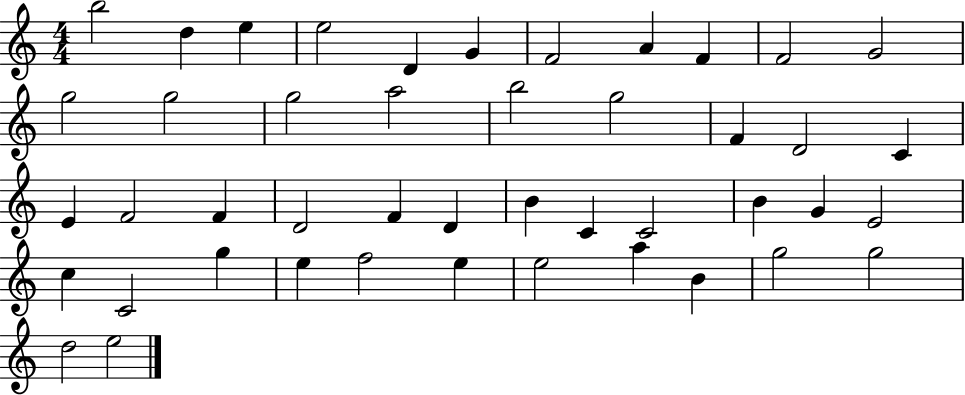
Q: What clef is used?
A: treble